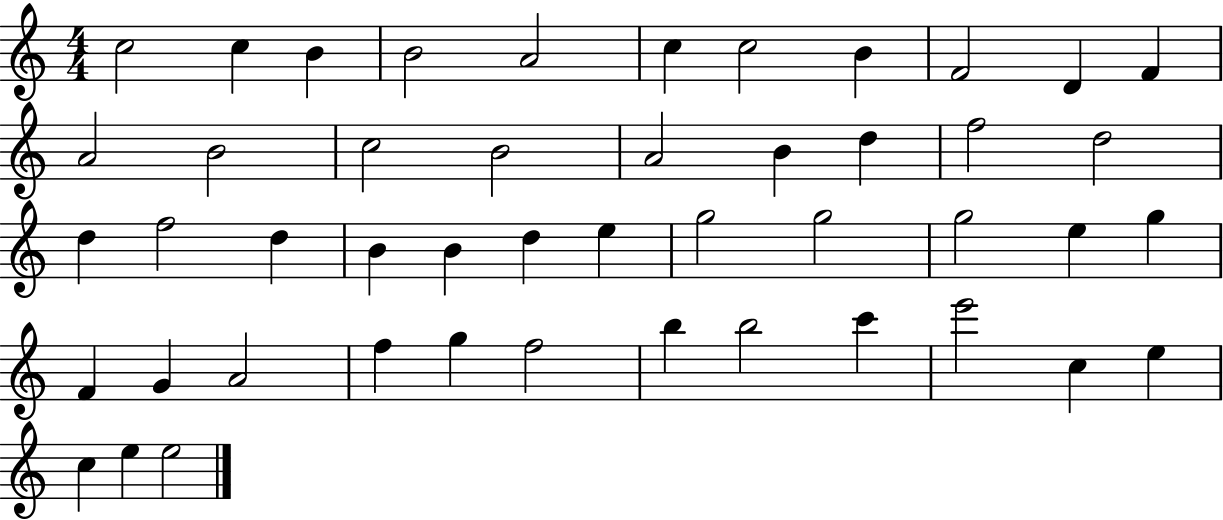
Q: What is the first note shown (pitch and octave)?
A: C5